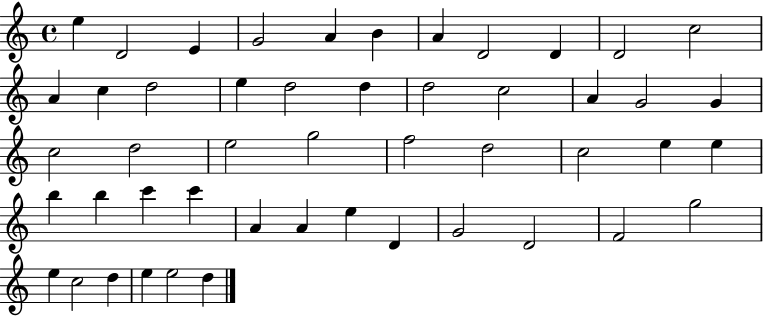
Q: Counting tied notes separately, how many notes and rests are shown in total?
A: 49